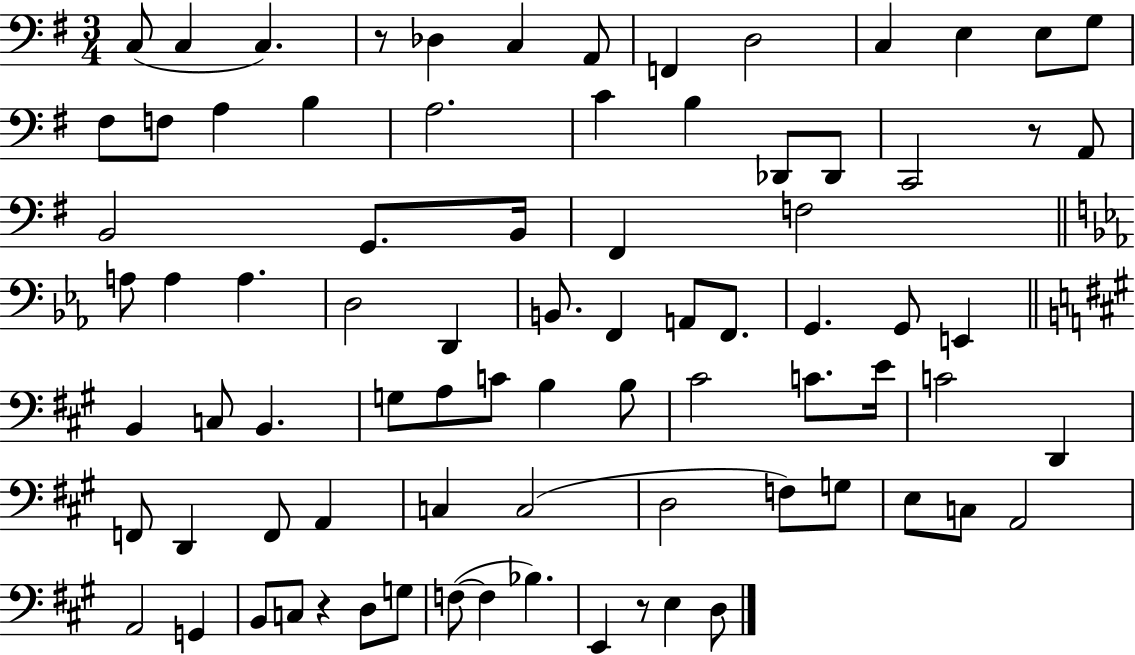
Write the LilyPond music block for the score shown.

{
  \clef bass
  \numericTimeSignature
  \time 3/4
  \key g \major
  c8( c4 c4.) | r8 des4 c4 a,8 | f,4 d2 | c4 e4 e8 g8 | \break fis8 f8 a4 b4 | a2. | c'4 b4 des,8 des,8 | c,2 r8 a,8 | \break b,2 g,8. b,16 | fis,4 f2 | \bar "||" \break \key c \minor a8 a4 a4. | d2 d,4 | b,8. f,4 a,8 f,8. | g,4. g,8 e,4 | \break \bar "||" \break \key a \major b,4 c8 b,4. | g8 a8 c'8 b4 b8 | cis'2 c'8. e'16 | c'2 d,4 | \break f,8 d,4 f,8 a,4 | c4 c2( | d2 f8) g8 | e8 c8 a,2 | \break a,2 g,4 | b,8 c8 r4 d8 g8 | f8~( f4 bes4.) | e,4 r8 e4 d8 | \break \bar "|."
}